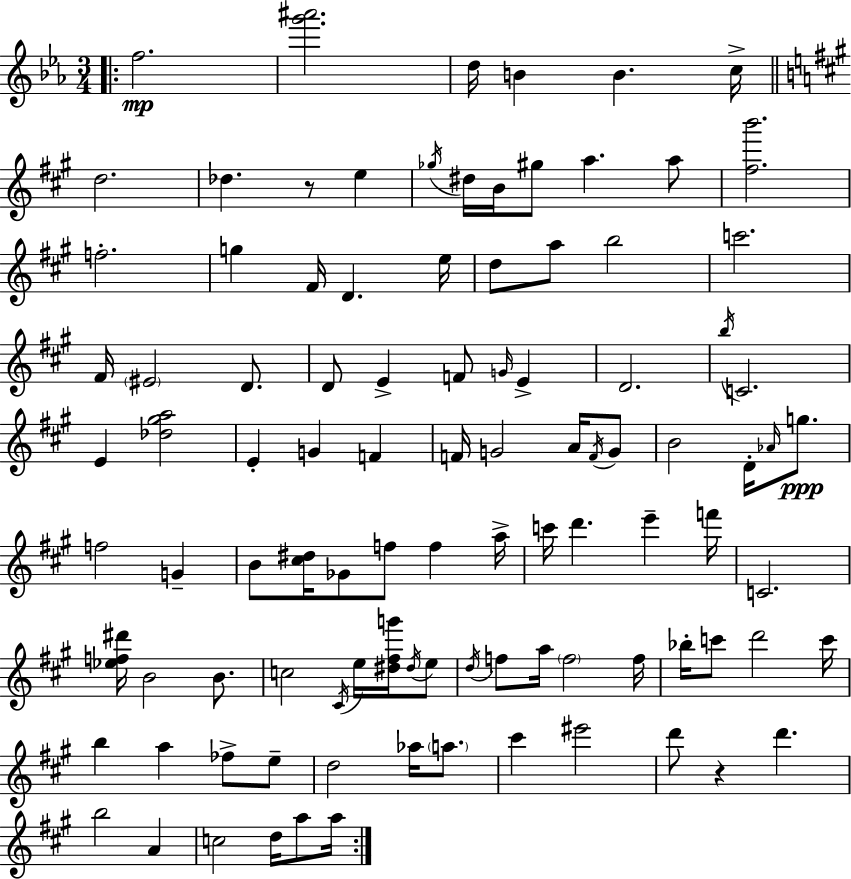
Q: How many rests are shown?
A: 2